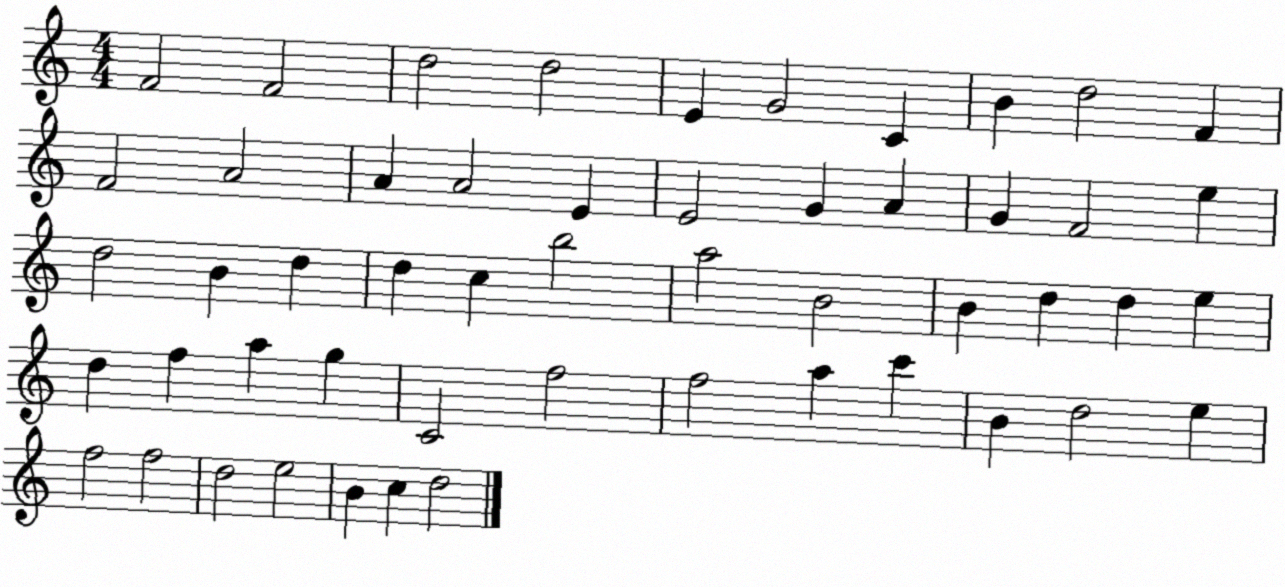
X:1
T:
M:4/4
L:1/8
K:C
F4 F4 | d4 d4 | E2 G4 C2 | B2 d4 F2 |
F4 A4 | A2 A4 E2 | E4 G2 A2 | G2 F4 e2 |
d4 B2 d2 | d2 c2 b4 | a4 B4 | B2 d2 d2 e2 |
d2 f2 a2 g2 | C4 f4 | f4 a2 c'2 | B2 d4 e2 |
f4 f4 | d4 e4 | B2 c2 d4 |]